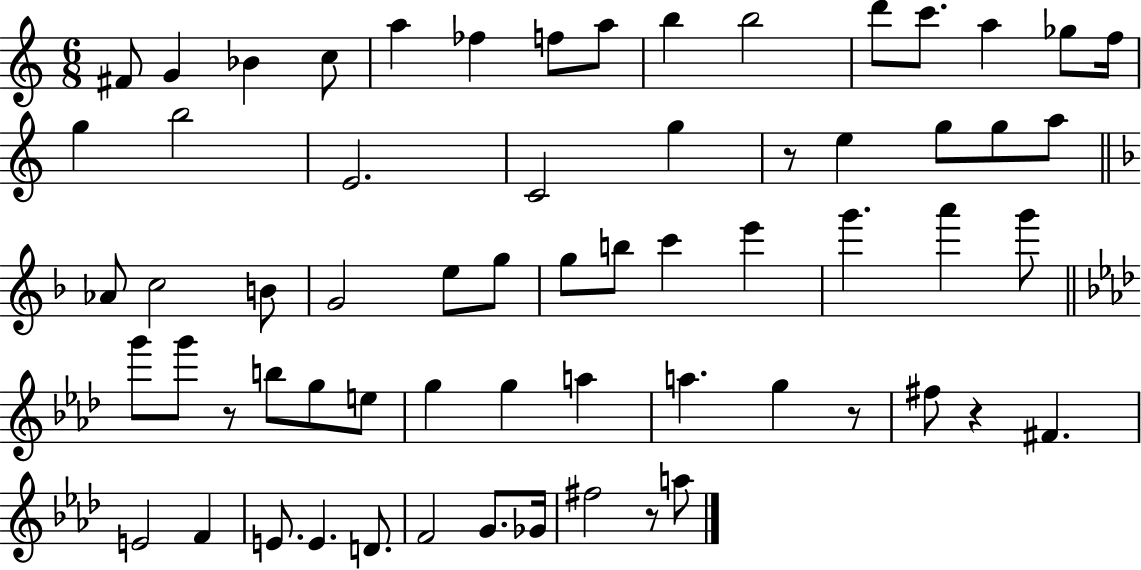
{
  \clef treble
  \numericTimeSignature
  \time 6/8
  \key c \major
  fis'8 g'4 bes'4 c''8 | a''4 fes''4 f''8 a''8 | b''4 b''2 | d'''8 c'''8. a''4 ges''8 f''16 | \break g''4 b''2 | e'2. | c'2 g''4 | r8 e''4 g''8 g''8 a''8 | \break \bar "||" \break \key d \minor aes'8 c''2 b'8 | g'2 e''8 g''8 | g''8 b''8 c'''4 e'''4 | g'''4. a'''4 g'''8 | \break \bar "||" \break \key f \minor g'''8 g'''8 r8 b''8 g''8 e''8 | g''4 g''4 a''4 | a''4. g''4 r8 | fis''8 r4 fis'4. | \break e'2 f'4 | e'8. e'4. d'8. | f'2 g'8. ges'16 | fis''2 r8 a''8 | \break \bar "|."
}